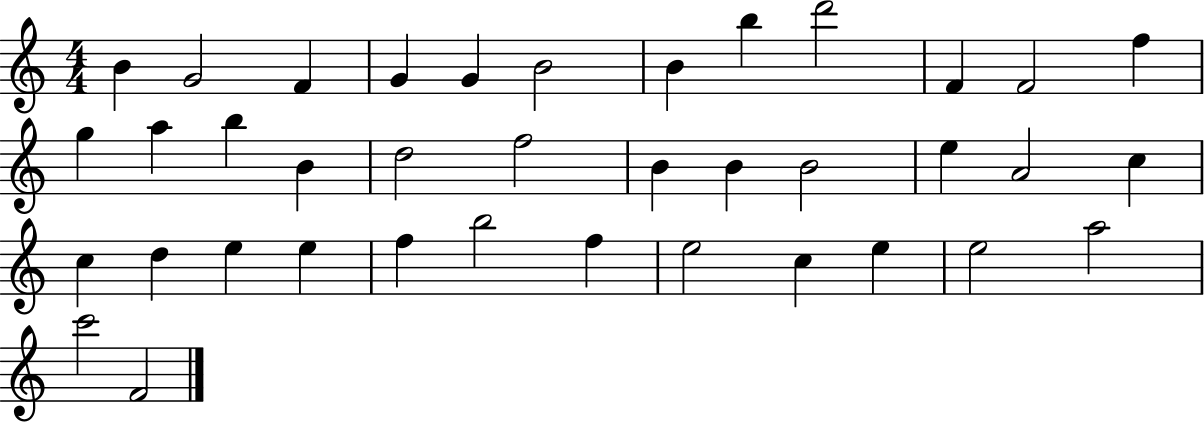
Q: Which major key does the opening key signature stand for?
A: C major